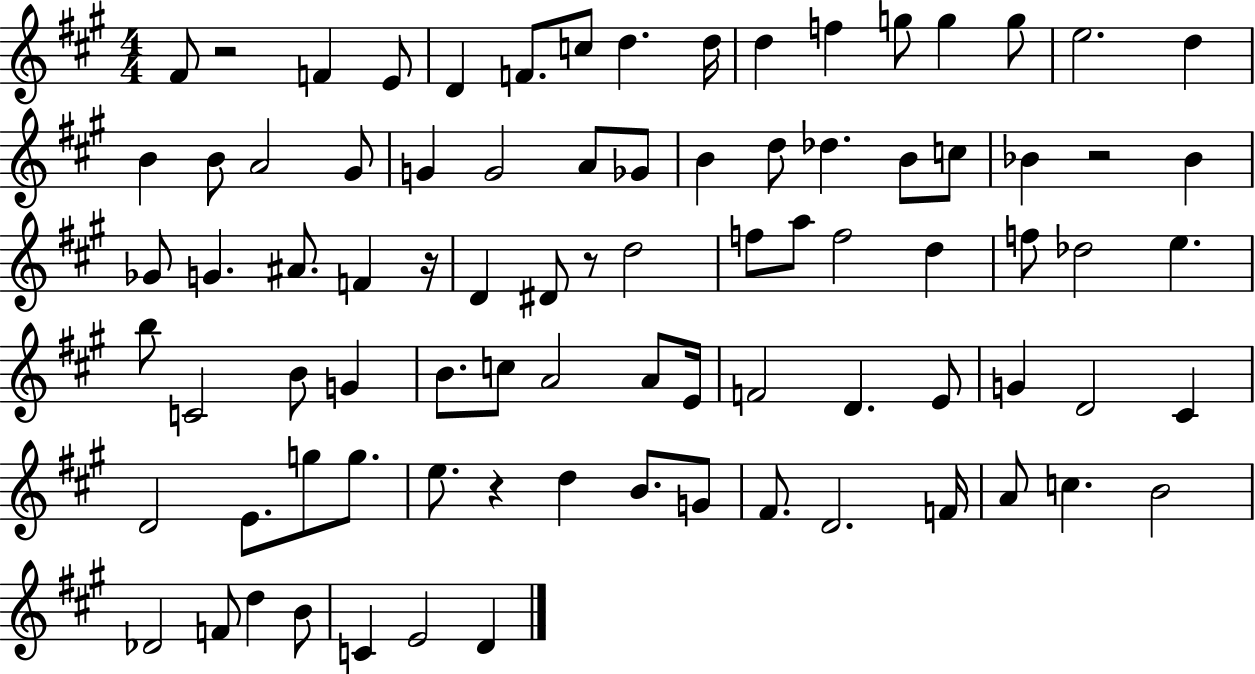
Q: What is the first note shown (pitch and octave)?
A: F#4